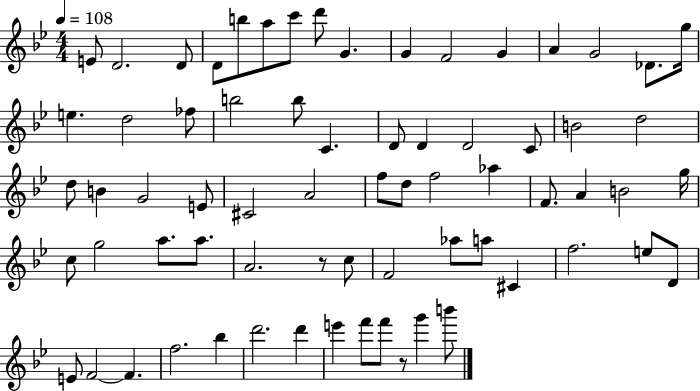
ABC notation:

X:1
T:
M:4/4
L:1/8
Q:1/4=108
K:Bb
=E D6 D | D =b a c' d' G3 | G2 F4 G2 | A2 G4 _D3/2 g/2 |
=e3 d4 _f | =b4 =b C3 | D D2 D4 C | =B4 d4 |
d =B2 G4 =E | ^C4 A4 | f d f4 _a2 | F3/2 A2 =B4 g/2 |
c g4 a3/2 a3/2 | A6 z c | F4 _a =a ^C2 | f6 =e D |
=E F4- F3 | f6 b2 | d'6 d'2 | =e'2 f' f' z g'2 =b' |]